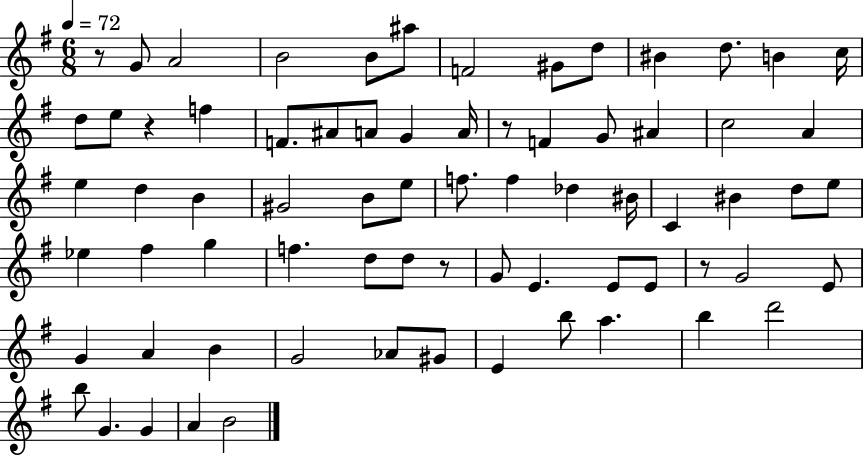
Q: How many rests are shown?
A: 5